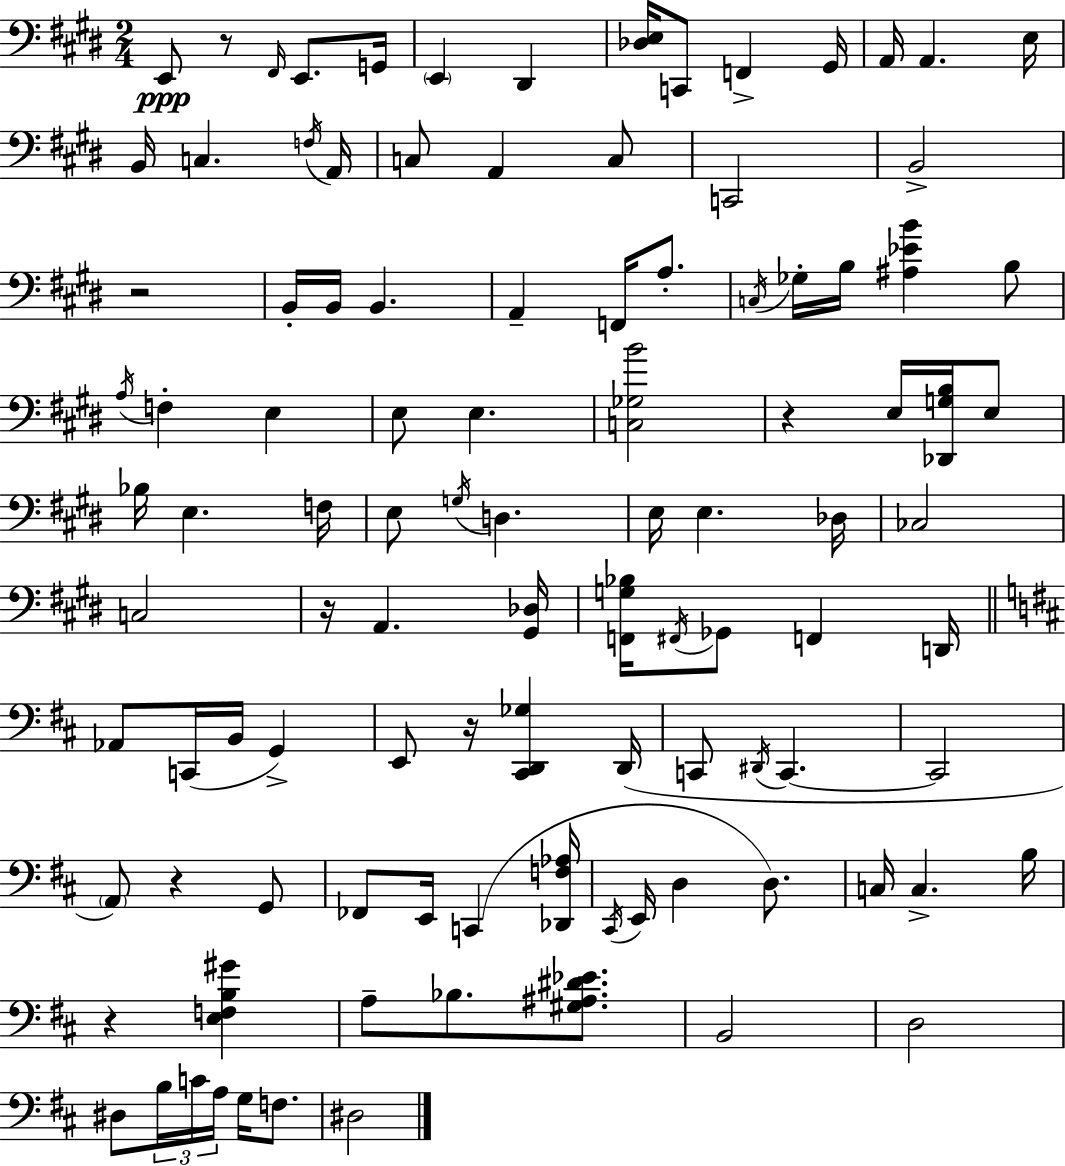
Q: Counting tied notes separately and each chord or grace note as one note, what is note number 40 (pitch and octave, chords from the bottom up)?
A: E3